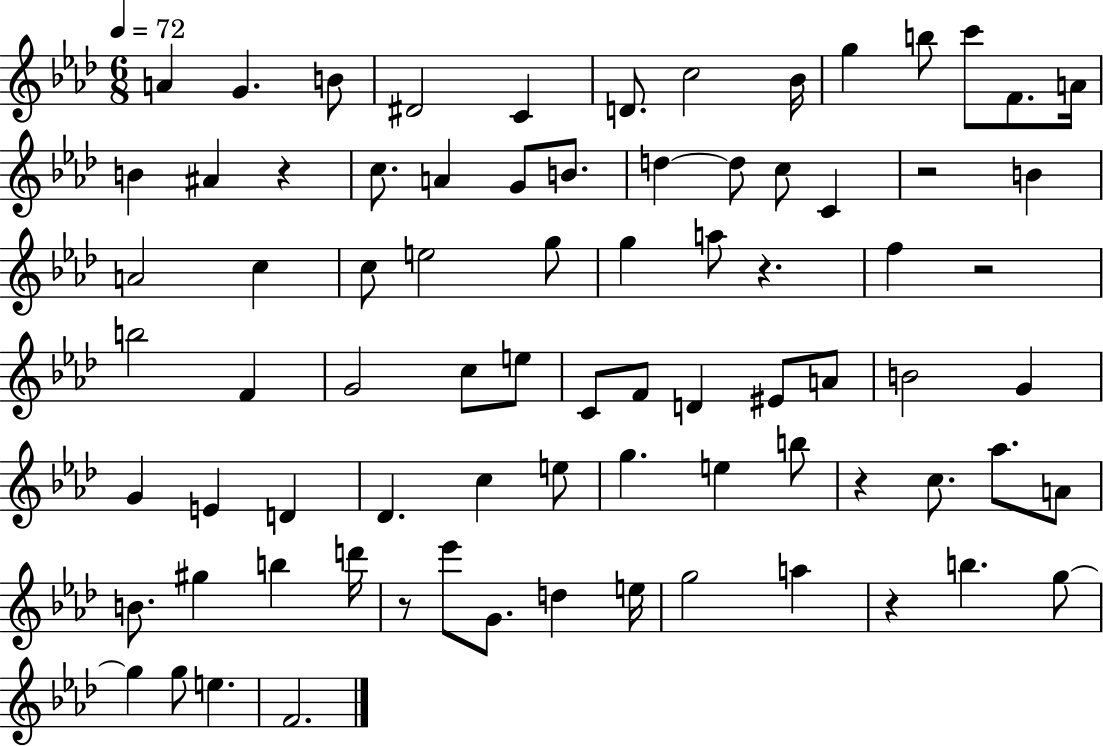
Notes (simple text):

A4/q G4/q. B4/e D#4/h C4/q D4/e. C5/h Bb4/s G5/q B5/e C6/e F4/e. A4/s B4/q A#4/q R/q C5/e. A4/q G4/e B4/e. D5/q D5/e C5/e C4/q R/h B4/q A4/h C5/q C5/e E5/h G5/e G5/q A5/e R/q. F5/q R/h B5/h F4/q G4/h C5/e E5/e C4/e F4/e D4/q E#4/e A4/e B4/h G4/q G4/q E4/q D4/q Db4/q. C5/q E5/e G5/q. E5/q B5/e R/q C5/e. Ab5/e. A4/e B4/e. G#5/q B5/q D6/s R/e Eb6/e G4/e. D5/q E5/s G5/h A5/q R/q B5/q. G5/e G5/q G5/e E5/q. F4/h.